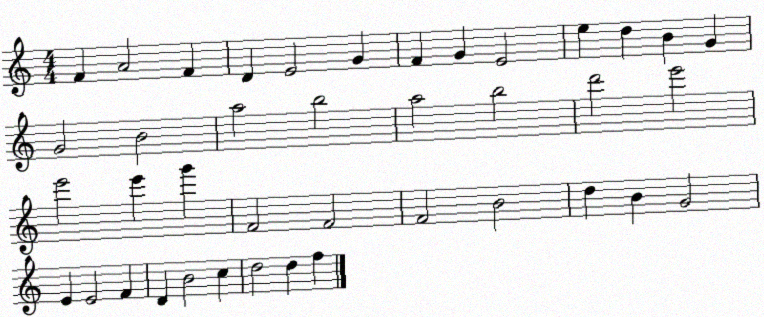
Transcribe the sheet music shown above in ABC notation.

X:1
T:
M:4/4
L:1/8
K:C
F2 A4 F2 | D2 E4 G2 | F2 G2 E4 | e2 d2 B2 G2 |
G4 B4 | a4 b4 | a4 b4 | d'4 e'4 |
e'4 e'2 g'2 | F4 F4 | F4 B4 | d2 B2 G4 |
E2 E4 F2 | D2 B4 c2 | d4 d2 f2 |]